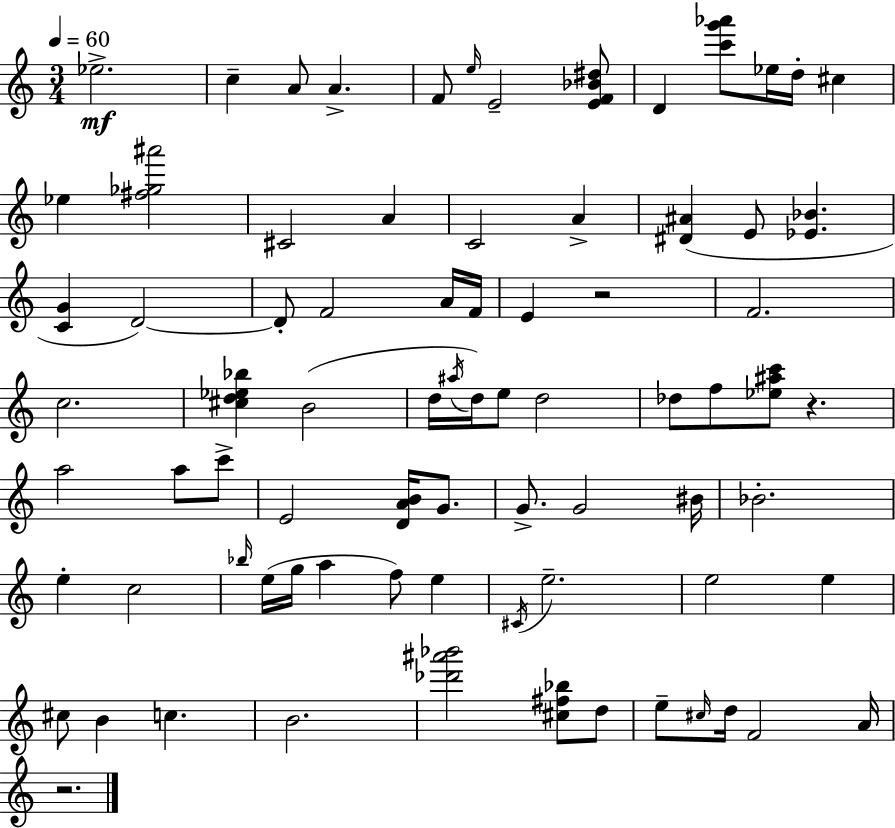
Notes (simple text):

Eb5/h. C5/q A4/e A4/q. F4/e {E5/s} E4/h [E4,F4,Bb4,D#5]/e D4/q [C6,G6,Ab6]/e Eb5/s D5/s C#5/q Eb5/q [F#5,Gb5,A#6]/h C#4/h A4/q C4/h A4/q [D#4,A#4]/q E4/e [Eb4,Bb4]/q. [C4,G4]/q D4/h D4/e F4/h A4/s F4/s E4/q R/h F4/h. C5/h. [C#5,D5,Eb5,Bb5]/q B4/h D5/s {A#5/s} D5/s E5/e D5/h Db5/e F5/e [Eb5,A#5,C6]/e R/q. A5/h A5/e C6/e E4/h [D4,A4,B4]/s G4/e. G4/e. G4/h B#4/s Bb4/h. E5/q C5/h {Bb5/s} E5/s G5/s A5/q F5/e E5/q {C#4/s} E5/h. E5/h E5/q C#5/e B4/q C5/q. B4/h. [Db6,A#6,Bb6]/h [C#5,F#5,Bb5]/e D5/e E5/e {C#5/s} D5/s F4/h A4/s R/h.